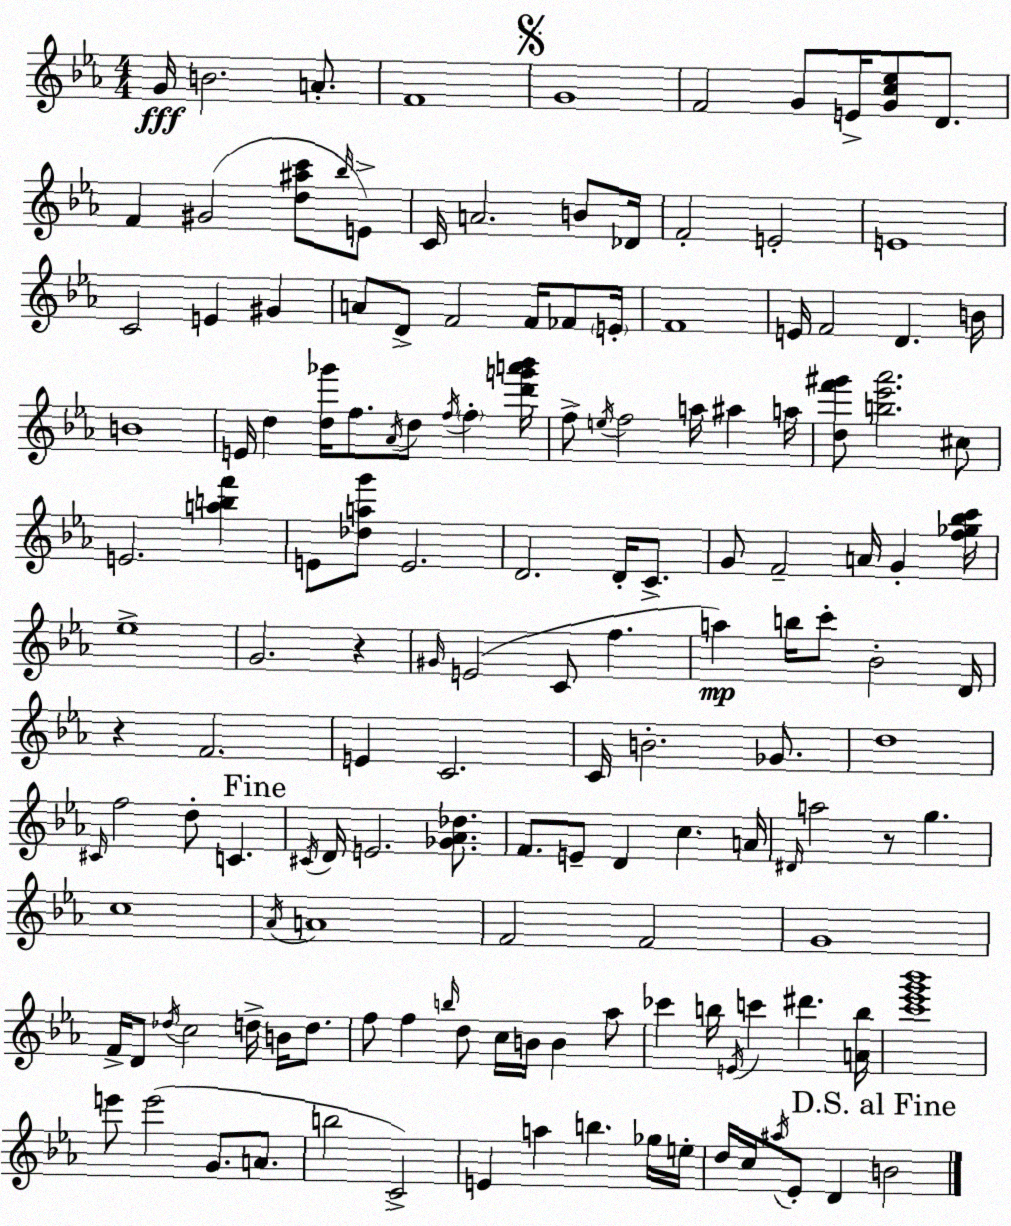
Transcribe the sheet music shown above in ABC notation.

X:1
T:
M:4/4
L:1/8
K:Cm
!fff!G/2 =B6 .=A3/2 | F8 !segno!| G8 | F4 G !accent!=E/2 [Gc_e] D3/2 |
F2 (^G4 [d^ac'] {b/2} !accent!=E) | C/2 =A6 =B _D/2 | .F4 .=E4 | =E8 |
C4 =E2 ^G2 | =A !accent!D F4 F/2 _F .=E/2 | F8 | =E/2 F4 D3 =B/2 |
=B8 | =E/2 d2 [d_g']/2 f3/2 {/A/2} d {/f/2} .f2 [d'=g'=a'b']/2 | !accent!f {/=e/2} f4 =a/2 ^a2 =a/2 | [df'^g'] [=be'a']6 ^c |
=E6 [=a=bf']2 | =E [_d=ag'] =E6 | D6 .D/2 !accent!C3/2 | G !tenuto!F4 =A/2 .G2 [f_gbc']/2 |
!accent!e8 | G6 z2 | {^G/2} (=E4 C f3 | !mp!=a2) =b/2 .c' ._B4 D/2 |
z2 F6 | =E2 C6 | C/2 .=B6 _G3/2 | d8 |
{^C/2} f4 .d =C3 "^Fine"| {/^C/2} D/2 =E6 [_GA_d]3/2 | F3/2 !tenuto!=E D2 c3 =A/2 | {^D/2} =a4 z g3 |
c8 | {/A/2} =A8 | F4 F4 | G8 |
!accent!F/2 D {/_d/2} c4 !accent!=d/2 =B/2 =d3/2 | f f2 {=b/2} d c/2 =B/2 =B2 a | _c'2 =b/2 {/=E/2} =c'2 ^d'3 [=A=b]/2 | [c'e'g'b']8 |
=e' (=e'4 G3/2 =A3/2 | =b4 !accent!C4) | =E2 =a2 =b3 _g/2 .=e/2 | d/2 c/2 {/^a/2} .E D2 =B4 "^D.S. al Fine"|]